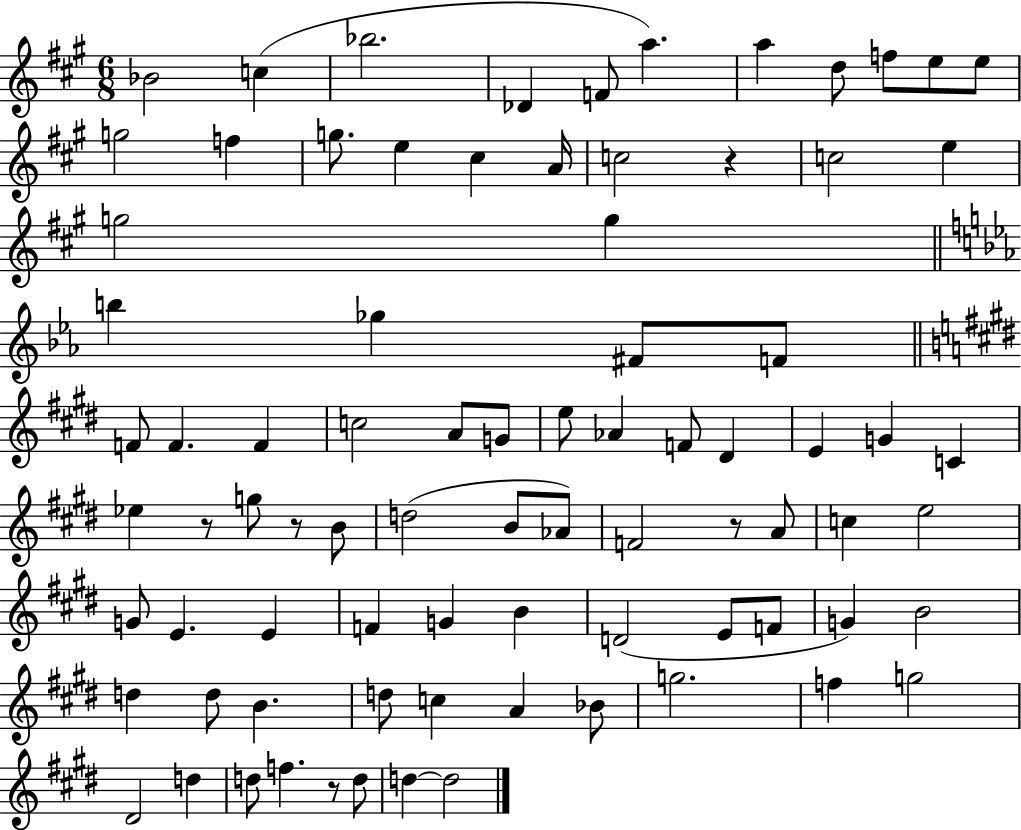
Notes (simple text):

Bb4/h C5/q Bb5/h. Db4/q F4/e A5/q. A5/q D5/e F5/e E5/e E5/e G5/h F5/q G5/e. E5/q C#5/q A4/s C5/h R/q C5/h E5/q G5/h G5/q B5/q Gb5/q F#4/e F4/e F4/e F4/q. F4/q C5/h A4/e G4/e E5/e Ab4/q F4/e D#4/q E4/q G4/q C4/q Eb5/q R/e G5/e R/e B4/e D5/h B4/e Ab4/e F4/h R/e A4/e C5/q E5/h G4/e E4/q. E4/q F4/q G4/q B4/q D4/h E4/e F4/e G4/q B4/h D5/q D5/e B4/q. D5/e C5/q A4/q Bb4/e G5/h. F5/q G5/h D#4/h D5/q D5/e F5/q. R/e D5/e D5/q D5/h